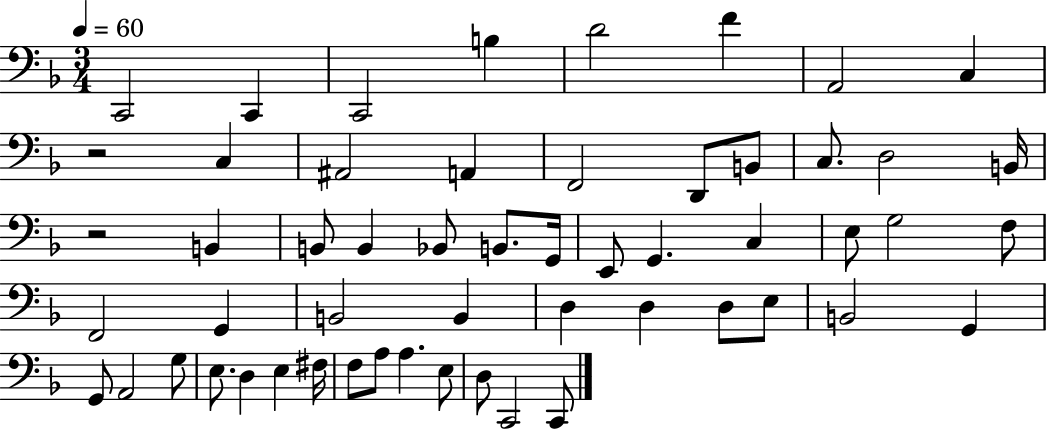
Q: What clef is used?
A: bass